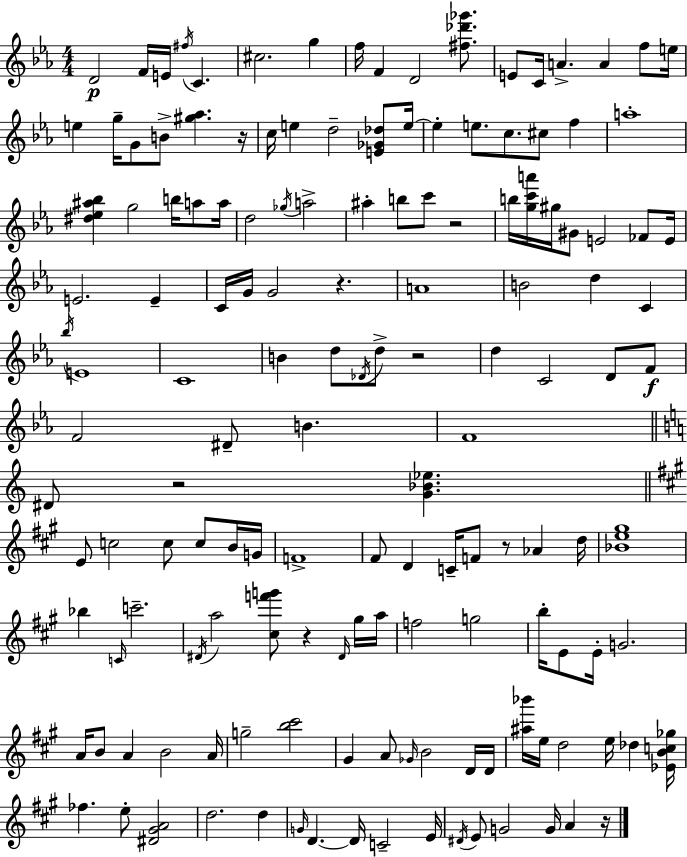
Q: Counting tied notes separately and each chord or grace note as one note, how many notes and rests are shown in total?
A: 148